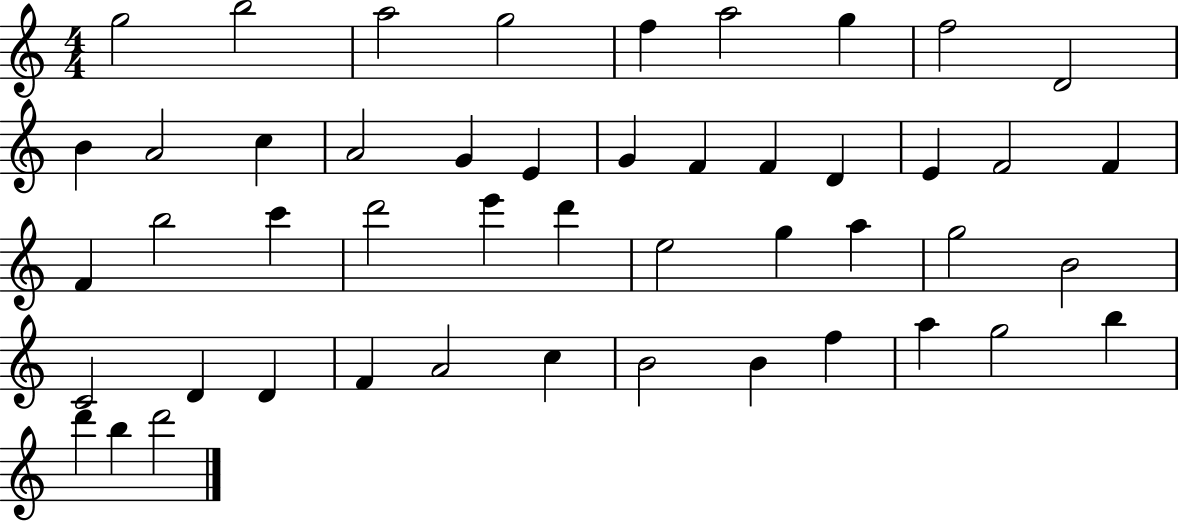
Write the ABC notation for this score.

X:1
T:
M:4/4
L:1/8
K:C
g4 b4 | a4 g4 | f2 a4 g2 | f4 D4 |
B2 A4 c2 | A4 G2 E2 | G2 F2 F2 D2 | E2 F4 F2 |
F2 b4 c'2 | d'4 e'2 d'2 | e4 g2 a2 | g4 B4 |
C4 D2 D2 | F2 A4 c2 | B4 B2 f2 | a2 g4 b2 |
d'2 b2 d'4 |]